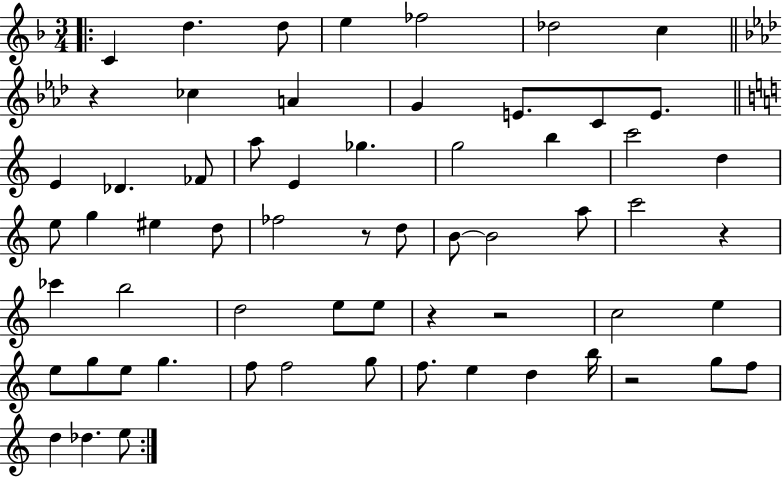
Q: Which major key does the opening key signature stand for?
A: F major